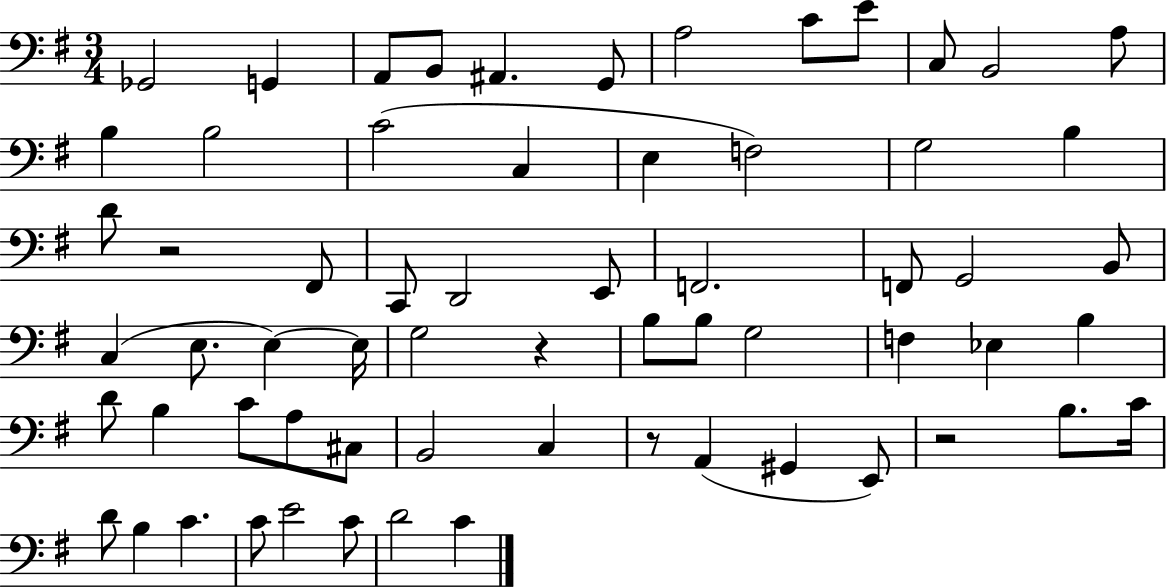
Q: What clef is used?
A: bass